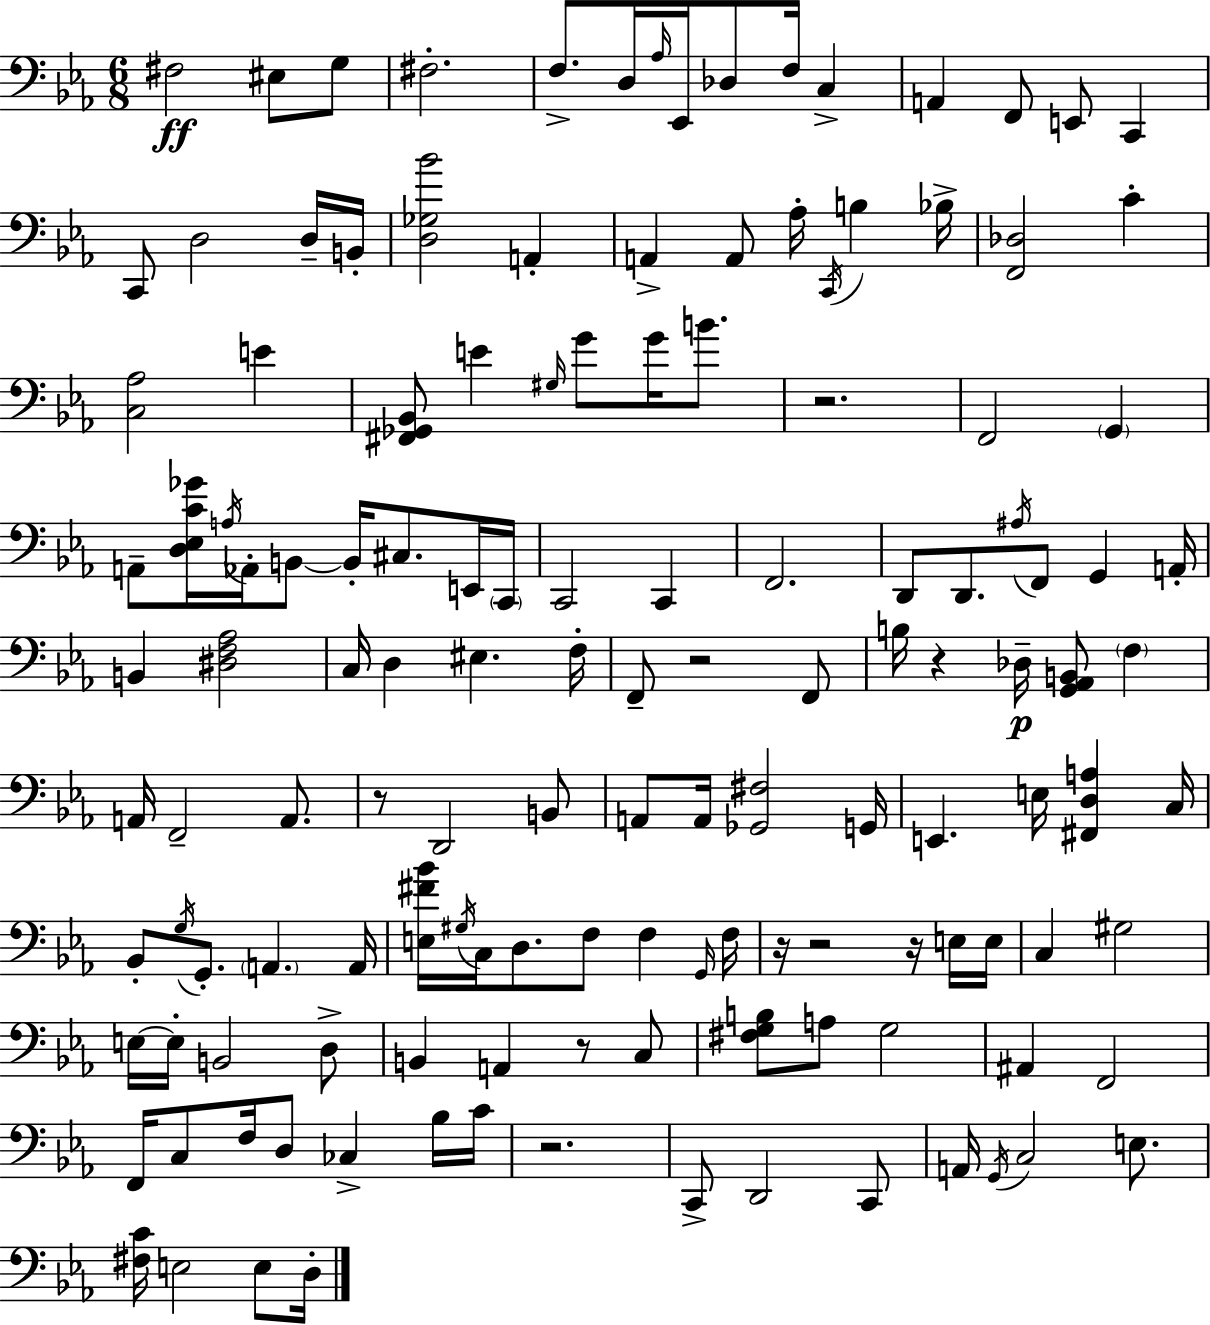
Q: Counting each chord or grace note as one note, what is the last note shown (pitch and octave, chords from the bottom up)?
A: D3